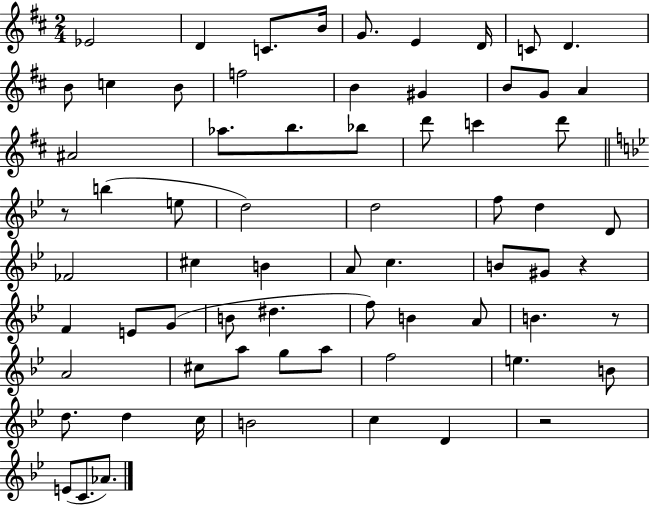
X:1
T:
M:2/4
L:1/8
K:D
_E4 | D2 =C3/2 B/2 | G3/2 E2 D/2 | =C D3 |
B =c2 B | =f4 | B2 ^G2 | B G A2 |
^A4 | _a3/2 b3/2 _b | d' =c'2 d' ||
K:Bb
z (=b2 =e | d4) | d4 | f d2 D |
_F4 | ^c2 =B2 | A c3 | =B ^G z2 |
F2 =E (G | =B ^d3 | f) =B2 A | =B3 z |
A4 | ^c a g a | f4 | =e3 =B |
d3/2 d2 c/2 | =B4 | c2 D2 | z4 |
(=E C3/2 _A3/2) |]